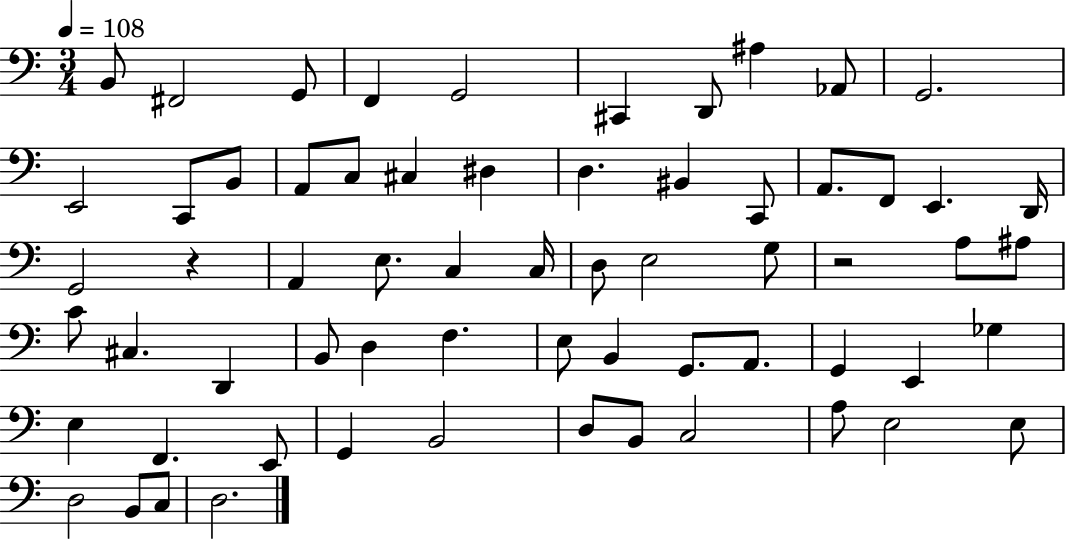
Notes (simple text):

B2/e F#2/h G2/e F2/q G2/h C#2/q D2/e A#3/q Ab2/e G2/h. E2/h C2/e B2/e A2/e C3/e C#3/q D#3/q D3/q. B#2/q C2/e A2/e. F2/e E2/q. D2/s G2/h R/q A2/q E3/e. C3/q C3/s D3/e E3/h G3/e R/h A3/e A#3/e C4/e C#3/q. D2/q B2/e D3/q F3/q. E3/e B2/q G2/e. A2/e. G2/q E2/q Gb3/q E3/q F2/q. E2/e G2/q B2/h D3/e B2/e C3/h A3/e E3/h E3/e D3/h B2/e C3/e D3/h.